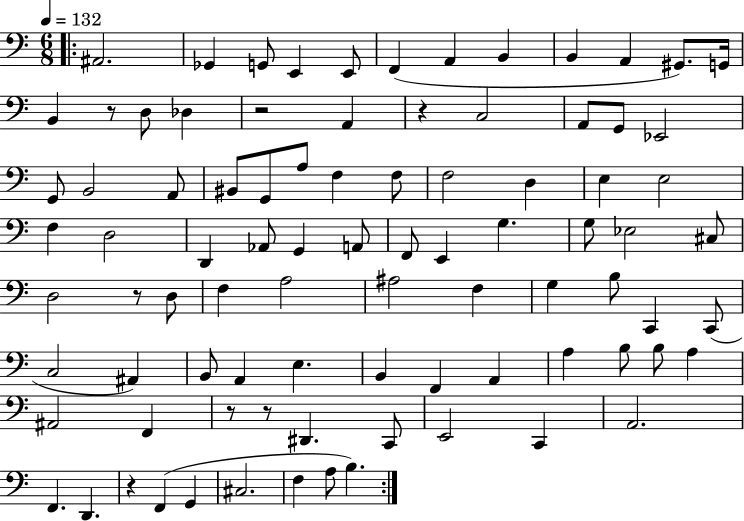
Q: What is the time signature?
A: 6/8